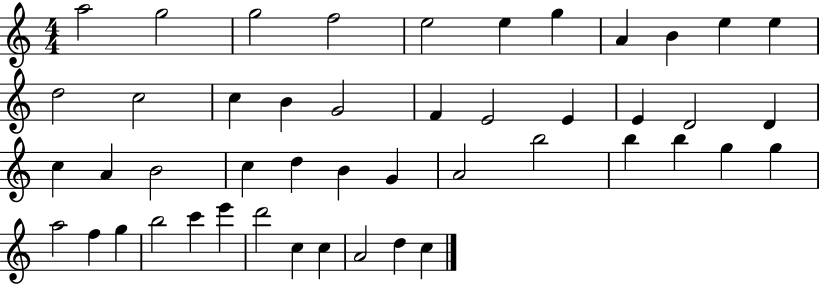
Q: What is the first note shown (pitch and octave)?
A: A5